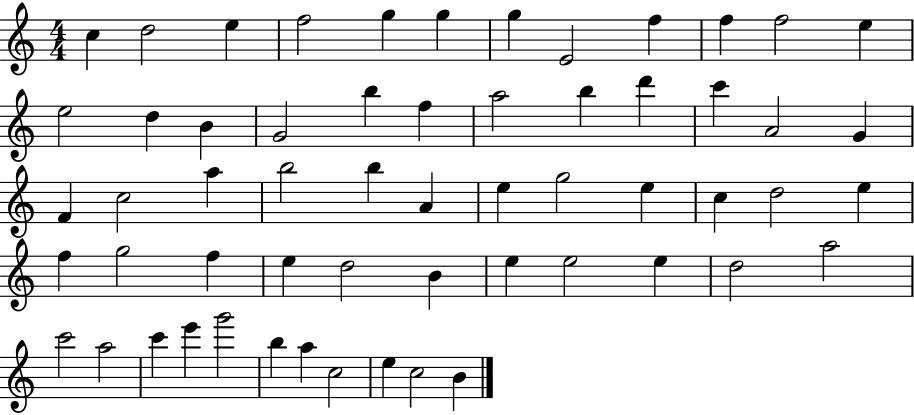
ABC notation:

X:1
T:
M:4/4
L:1/8
K:C
c2 d4 e2 | f4 g2 g2 | g2 E4 f2 | f2 f4 e2 |
e4 d2 B2 | G4 b2 f2 | a4 b2 d'2 | c'2 A4 G2 |
F2 c4 a2 | b4 b2 A2 | e2 g4 e2 | c2 d4 e2 |
f2 g4 f2 | e2 d4 B2 | e2 e4 e2 | d4 a4 |
c'4 a4 | c'2 e'2 g'4 | b2 a2 c4 | e2 c4 B2 |]